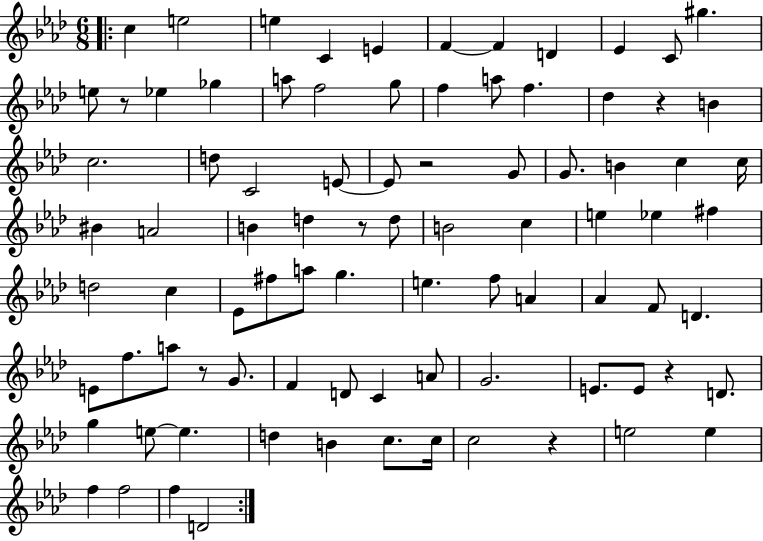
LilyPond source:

{
  \clef treble
  \numericTimeSignature
  \time 6/8
  \key aes \major
  \repeat volta 2 { \bar ".|:" c''4 e''2 | e''4 c'4 e'4 | f'4~ f'4 d'4 | ees'4 c'8 gis''4. | \break e''8 r8 ees''4 ges''4 | a''8 f''2 g''8 | f''4 a''8 f''4. | des''4 r4 b'4 | \break c''2. | d''8 c'2 e'8~ | e'8 r2 g'8 | g'8. b'4 c''4 c''16 | \break bis'4 a'2 | b'4 d''4 r8 d''8 | b'2 c''4 | e''4 ees''4 fis''4 | \break d''2 c''4 | ees'8 fis''8 a''8 g''4. | e''4. f''8 a'4 | aes'4 f'8 d'4. | \break e'8 f''8. a''8 r8 g'8. | f'4 d'8 c'4 a'8 | g'2. | e'8. e'8 r4 d'8. | \break g''4 e''8~ e''4. | d''4 b'4 c''8. c''16 | c''2 r4 | e''2 e''4 | \break f''4 f''2 | f''4 d'2 | }
}